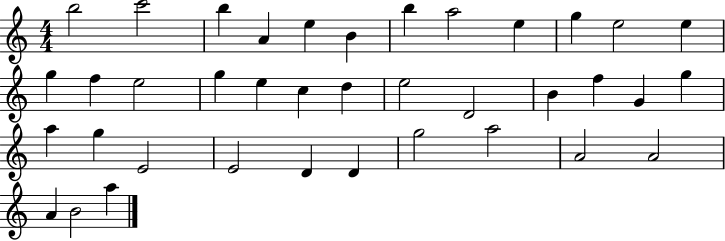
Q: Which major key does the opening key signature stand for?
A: C major